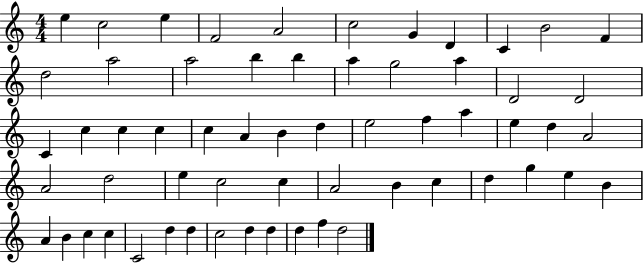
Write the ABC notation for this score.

X:1
T:
M:4/4
L:1/8
K:C
e2 c4 e2 | F4 A4 | c4 G2 D2 | C2 B4 F2 |
d4 a4 | a4 b2 b2 | a2 g4 a2 | D4 D4 |
C2 c2 c2 c2 | c2 A2 B2 d2 | e4 f2 a2 | e2 d2 A4 |
A4 d4 | e2 c4 c2 | A4 B2 c2 | d2 g2 e2 B2 |
A2 B2 c2 c2 | C4 d2 d2 | c4 d2 d2 | d2 f2 d4 |]